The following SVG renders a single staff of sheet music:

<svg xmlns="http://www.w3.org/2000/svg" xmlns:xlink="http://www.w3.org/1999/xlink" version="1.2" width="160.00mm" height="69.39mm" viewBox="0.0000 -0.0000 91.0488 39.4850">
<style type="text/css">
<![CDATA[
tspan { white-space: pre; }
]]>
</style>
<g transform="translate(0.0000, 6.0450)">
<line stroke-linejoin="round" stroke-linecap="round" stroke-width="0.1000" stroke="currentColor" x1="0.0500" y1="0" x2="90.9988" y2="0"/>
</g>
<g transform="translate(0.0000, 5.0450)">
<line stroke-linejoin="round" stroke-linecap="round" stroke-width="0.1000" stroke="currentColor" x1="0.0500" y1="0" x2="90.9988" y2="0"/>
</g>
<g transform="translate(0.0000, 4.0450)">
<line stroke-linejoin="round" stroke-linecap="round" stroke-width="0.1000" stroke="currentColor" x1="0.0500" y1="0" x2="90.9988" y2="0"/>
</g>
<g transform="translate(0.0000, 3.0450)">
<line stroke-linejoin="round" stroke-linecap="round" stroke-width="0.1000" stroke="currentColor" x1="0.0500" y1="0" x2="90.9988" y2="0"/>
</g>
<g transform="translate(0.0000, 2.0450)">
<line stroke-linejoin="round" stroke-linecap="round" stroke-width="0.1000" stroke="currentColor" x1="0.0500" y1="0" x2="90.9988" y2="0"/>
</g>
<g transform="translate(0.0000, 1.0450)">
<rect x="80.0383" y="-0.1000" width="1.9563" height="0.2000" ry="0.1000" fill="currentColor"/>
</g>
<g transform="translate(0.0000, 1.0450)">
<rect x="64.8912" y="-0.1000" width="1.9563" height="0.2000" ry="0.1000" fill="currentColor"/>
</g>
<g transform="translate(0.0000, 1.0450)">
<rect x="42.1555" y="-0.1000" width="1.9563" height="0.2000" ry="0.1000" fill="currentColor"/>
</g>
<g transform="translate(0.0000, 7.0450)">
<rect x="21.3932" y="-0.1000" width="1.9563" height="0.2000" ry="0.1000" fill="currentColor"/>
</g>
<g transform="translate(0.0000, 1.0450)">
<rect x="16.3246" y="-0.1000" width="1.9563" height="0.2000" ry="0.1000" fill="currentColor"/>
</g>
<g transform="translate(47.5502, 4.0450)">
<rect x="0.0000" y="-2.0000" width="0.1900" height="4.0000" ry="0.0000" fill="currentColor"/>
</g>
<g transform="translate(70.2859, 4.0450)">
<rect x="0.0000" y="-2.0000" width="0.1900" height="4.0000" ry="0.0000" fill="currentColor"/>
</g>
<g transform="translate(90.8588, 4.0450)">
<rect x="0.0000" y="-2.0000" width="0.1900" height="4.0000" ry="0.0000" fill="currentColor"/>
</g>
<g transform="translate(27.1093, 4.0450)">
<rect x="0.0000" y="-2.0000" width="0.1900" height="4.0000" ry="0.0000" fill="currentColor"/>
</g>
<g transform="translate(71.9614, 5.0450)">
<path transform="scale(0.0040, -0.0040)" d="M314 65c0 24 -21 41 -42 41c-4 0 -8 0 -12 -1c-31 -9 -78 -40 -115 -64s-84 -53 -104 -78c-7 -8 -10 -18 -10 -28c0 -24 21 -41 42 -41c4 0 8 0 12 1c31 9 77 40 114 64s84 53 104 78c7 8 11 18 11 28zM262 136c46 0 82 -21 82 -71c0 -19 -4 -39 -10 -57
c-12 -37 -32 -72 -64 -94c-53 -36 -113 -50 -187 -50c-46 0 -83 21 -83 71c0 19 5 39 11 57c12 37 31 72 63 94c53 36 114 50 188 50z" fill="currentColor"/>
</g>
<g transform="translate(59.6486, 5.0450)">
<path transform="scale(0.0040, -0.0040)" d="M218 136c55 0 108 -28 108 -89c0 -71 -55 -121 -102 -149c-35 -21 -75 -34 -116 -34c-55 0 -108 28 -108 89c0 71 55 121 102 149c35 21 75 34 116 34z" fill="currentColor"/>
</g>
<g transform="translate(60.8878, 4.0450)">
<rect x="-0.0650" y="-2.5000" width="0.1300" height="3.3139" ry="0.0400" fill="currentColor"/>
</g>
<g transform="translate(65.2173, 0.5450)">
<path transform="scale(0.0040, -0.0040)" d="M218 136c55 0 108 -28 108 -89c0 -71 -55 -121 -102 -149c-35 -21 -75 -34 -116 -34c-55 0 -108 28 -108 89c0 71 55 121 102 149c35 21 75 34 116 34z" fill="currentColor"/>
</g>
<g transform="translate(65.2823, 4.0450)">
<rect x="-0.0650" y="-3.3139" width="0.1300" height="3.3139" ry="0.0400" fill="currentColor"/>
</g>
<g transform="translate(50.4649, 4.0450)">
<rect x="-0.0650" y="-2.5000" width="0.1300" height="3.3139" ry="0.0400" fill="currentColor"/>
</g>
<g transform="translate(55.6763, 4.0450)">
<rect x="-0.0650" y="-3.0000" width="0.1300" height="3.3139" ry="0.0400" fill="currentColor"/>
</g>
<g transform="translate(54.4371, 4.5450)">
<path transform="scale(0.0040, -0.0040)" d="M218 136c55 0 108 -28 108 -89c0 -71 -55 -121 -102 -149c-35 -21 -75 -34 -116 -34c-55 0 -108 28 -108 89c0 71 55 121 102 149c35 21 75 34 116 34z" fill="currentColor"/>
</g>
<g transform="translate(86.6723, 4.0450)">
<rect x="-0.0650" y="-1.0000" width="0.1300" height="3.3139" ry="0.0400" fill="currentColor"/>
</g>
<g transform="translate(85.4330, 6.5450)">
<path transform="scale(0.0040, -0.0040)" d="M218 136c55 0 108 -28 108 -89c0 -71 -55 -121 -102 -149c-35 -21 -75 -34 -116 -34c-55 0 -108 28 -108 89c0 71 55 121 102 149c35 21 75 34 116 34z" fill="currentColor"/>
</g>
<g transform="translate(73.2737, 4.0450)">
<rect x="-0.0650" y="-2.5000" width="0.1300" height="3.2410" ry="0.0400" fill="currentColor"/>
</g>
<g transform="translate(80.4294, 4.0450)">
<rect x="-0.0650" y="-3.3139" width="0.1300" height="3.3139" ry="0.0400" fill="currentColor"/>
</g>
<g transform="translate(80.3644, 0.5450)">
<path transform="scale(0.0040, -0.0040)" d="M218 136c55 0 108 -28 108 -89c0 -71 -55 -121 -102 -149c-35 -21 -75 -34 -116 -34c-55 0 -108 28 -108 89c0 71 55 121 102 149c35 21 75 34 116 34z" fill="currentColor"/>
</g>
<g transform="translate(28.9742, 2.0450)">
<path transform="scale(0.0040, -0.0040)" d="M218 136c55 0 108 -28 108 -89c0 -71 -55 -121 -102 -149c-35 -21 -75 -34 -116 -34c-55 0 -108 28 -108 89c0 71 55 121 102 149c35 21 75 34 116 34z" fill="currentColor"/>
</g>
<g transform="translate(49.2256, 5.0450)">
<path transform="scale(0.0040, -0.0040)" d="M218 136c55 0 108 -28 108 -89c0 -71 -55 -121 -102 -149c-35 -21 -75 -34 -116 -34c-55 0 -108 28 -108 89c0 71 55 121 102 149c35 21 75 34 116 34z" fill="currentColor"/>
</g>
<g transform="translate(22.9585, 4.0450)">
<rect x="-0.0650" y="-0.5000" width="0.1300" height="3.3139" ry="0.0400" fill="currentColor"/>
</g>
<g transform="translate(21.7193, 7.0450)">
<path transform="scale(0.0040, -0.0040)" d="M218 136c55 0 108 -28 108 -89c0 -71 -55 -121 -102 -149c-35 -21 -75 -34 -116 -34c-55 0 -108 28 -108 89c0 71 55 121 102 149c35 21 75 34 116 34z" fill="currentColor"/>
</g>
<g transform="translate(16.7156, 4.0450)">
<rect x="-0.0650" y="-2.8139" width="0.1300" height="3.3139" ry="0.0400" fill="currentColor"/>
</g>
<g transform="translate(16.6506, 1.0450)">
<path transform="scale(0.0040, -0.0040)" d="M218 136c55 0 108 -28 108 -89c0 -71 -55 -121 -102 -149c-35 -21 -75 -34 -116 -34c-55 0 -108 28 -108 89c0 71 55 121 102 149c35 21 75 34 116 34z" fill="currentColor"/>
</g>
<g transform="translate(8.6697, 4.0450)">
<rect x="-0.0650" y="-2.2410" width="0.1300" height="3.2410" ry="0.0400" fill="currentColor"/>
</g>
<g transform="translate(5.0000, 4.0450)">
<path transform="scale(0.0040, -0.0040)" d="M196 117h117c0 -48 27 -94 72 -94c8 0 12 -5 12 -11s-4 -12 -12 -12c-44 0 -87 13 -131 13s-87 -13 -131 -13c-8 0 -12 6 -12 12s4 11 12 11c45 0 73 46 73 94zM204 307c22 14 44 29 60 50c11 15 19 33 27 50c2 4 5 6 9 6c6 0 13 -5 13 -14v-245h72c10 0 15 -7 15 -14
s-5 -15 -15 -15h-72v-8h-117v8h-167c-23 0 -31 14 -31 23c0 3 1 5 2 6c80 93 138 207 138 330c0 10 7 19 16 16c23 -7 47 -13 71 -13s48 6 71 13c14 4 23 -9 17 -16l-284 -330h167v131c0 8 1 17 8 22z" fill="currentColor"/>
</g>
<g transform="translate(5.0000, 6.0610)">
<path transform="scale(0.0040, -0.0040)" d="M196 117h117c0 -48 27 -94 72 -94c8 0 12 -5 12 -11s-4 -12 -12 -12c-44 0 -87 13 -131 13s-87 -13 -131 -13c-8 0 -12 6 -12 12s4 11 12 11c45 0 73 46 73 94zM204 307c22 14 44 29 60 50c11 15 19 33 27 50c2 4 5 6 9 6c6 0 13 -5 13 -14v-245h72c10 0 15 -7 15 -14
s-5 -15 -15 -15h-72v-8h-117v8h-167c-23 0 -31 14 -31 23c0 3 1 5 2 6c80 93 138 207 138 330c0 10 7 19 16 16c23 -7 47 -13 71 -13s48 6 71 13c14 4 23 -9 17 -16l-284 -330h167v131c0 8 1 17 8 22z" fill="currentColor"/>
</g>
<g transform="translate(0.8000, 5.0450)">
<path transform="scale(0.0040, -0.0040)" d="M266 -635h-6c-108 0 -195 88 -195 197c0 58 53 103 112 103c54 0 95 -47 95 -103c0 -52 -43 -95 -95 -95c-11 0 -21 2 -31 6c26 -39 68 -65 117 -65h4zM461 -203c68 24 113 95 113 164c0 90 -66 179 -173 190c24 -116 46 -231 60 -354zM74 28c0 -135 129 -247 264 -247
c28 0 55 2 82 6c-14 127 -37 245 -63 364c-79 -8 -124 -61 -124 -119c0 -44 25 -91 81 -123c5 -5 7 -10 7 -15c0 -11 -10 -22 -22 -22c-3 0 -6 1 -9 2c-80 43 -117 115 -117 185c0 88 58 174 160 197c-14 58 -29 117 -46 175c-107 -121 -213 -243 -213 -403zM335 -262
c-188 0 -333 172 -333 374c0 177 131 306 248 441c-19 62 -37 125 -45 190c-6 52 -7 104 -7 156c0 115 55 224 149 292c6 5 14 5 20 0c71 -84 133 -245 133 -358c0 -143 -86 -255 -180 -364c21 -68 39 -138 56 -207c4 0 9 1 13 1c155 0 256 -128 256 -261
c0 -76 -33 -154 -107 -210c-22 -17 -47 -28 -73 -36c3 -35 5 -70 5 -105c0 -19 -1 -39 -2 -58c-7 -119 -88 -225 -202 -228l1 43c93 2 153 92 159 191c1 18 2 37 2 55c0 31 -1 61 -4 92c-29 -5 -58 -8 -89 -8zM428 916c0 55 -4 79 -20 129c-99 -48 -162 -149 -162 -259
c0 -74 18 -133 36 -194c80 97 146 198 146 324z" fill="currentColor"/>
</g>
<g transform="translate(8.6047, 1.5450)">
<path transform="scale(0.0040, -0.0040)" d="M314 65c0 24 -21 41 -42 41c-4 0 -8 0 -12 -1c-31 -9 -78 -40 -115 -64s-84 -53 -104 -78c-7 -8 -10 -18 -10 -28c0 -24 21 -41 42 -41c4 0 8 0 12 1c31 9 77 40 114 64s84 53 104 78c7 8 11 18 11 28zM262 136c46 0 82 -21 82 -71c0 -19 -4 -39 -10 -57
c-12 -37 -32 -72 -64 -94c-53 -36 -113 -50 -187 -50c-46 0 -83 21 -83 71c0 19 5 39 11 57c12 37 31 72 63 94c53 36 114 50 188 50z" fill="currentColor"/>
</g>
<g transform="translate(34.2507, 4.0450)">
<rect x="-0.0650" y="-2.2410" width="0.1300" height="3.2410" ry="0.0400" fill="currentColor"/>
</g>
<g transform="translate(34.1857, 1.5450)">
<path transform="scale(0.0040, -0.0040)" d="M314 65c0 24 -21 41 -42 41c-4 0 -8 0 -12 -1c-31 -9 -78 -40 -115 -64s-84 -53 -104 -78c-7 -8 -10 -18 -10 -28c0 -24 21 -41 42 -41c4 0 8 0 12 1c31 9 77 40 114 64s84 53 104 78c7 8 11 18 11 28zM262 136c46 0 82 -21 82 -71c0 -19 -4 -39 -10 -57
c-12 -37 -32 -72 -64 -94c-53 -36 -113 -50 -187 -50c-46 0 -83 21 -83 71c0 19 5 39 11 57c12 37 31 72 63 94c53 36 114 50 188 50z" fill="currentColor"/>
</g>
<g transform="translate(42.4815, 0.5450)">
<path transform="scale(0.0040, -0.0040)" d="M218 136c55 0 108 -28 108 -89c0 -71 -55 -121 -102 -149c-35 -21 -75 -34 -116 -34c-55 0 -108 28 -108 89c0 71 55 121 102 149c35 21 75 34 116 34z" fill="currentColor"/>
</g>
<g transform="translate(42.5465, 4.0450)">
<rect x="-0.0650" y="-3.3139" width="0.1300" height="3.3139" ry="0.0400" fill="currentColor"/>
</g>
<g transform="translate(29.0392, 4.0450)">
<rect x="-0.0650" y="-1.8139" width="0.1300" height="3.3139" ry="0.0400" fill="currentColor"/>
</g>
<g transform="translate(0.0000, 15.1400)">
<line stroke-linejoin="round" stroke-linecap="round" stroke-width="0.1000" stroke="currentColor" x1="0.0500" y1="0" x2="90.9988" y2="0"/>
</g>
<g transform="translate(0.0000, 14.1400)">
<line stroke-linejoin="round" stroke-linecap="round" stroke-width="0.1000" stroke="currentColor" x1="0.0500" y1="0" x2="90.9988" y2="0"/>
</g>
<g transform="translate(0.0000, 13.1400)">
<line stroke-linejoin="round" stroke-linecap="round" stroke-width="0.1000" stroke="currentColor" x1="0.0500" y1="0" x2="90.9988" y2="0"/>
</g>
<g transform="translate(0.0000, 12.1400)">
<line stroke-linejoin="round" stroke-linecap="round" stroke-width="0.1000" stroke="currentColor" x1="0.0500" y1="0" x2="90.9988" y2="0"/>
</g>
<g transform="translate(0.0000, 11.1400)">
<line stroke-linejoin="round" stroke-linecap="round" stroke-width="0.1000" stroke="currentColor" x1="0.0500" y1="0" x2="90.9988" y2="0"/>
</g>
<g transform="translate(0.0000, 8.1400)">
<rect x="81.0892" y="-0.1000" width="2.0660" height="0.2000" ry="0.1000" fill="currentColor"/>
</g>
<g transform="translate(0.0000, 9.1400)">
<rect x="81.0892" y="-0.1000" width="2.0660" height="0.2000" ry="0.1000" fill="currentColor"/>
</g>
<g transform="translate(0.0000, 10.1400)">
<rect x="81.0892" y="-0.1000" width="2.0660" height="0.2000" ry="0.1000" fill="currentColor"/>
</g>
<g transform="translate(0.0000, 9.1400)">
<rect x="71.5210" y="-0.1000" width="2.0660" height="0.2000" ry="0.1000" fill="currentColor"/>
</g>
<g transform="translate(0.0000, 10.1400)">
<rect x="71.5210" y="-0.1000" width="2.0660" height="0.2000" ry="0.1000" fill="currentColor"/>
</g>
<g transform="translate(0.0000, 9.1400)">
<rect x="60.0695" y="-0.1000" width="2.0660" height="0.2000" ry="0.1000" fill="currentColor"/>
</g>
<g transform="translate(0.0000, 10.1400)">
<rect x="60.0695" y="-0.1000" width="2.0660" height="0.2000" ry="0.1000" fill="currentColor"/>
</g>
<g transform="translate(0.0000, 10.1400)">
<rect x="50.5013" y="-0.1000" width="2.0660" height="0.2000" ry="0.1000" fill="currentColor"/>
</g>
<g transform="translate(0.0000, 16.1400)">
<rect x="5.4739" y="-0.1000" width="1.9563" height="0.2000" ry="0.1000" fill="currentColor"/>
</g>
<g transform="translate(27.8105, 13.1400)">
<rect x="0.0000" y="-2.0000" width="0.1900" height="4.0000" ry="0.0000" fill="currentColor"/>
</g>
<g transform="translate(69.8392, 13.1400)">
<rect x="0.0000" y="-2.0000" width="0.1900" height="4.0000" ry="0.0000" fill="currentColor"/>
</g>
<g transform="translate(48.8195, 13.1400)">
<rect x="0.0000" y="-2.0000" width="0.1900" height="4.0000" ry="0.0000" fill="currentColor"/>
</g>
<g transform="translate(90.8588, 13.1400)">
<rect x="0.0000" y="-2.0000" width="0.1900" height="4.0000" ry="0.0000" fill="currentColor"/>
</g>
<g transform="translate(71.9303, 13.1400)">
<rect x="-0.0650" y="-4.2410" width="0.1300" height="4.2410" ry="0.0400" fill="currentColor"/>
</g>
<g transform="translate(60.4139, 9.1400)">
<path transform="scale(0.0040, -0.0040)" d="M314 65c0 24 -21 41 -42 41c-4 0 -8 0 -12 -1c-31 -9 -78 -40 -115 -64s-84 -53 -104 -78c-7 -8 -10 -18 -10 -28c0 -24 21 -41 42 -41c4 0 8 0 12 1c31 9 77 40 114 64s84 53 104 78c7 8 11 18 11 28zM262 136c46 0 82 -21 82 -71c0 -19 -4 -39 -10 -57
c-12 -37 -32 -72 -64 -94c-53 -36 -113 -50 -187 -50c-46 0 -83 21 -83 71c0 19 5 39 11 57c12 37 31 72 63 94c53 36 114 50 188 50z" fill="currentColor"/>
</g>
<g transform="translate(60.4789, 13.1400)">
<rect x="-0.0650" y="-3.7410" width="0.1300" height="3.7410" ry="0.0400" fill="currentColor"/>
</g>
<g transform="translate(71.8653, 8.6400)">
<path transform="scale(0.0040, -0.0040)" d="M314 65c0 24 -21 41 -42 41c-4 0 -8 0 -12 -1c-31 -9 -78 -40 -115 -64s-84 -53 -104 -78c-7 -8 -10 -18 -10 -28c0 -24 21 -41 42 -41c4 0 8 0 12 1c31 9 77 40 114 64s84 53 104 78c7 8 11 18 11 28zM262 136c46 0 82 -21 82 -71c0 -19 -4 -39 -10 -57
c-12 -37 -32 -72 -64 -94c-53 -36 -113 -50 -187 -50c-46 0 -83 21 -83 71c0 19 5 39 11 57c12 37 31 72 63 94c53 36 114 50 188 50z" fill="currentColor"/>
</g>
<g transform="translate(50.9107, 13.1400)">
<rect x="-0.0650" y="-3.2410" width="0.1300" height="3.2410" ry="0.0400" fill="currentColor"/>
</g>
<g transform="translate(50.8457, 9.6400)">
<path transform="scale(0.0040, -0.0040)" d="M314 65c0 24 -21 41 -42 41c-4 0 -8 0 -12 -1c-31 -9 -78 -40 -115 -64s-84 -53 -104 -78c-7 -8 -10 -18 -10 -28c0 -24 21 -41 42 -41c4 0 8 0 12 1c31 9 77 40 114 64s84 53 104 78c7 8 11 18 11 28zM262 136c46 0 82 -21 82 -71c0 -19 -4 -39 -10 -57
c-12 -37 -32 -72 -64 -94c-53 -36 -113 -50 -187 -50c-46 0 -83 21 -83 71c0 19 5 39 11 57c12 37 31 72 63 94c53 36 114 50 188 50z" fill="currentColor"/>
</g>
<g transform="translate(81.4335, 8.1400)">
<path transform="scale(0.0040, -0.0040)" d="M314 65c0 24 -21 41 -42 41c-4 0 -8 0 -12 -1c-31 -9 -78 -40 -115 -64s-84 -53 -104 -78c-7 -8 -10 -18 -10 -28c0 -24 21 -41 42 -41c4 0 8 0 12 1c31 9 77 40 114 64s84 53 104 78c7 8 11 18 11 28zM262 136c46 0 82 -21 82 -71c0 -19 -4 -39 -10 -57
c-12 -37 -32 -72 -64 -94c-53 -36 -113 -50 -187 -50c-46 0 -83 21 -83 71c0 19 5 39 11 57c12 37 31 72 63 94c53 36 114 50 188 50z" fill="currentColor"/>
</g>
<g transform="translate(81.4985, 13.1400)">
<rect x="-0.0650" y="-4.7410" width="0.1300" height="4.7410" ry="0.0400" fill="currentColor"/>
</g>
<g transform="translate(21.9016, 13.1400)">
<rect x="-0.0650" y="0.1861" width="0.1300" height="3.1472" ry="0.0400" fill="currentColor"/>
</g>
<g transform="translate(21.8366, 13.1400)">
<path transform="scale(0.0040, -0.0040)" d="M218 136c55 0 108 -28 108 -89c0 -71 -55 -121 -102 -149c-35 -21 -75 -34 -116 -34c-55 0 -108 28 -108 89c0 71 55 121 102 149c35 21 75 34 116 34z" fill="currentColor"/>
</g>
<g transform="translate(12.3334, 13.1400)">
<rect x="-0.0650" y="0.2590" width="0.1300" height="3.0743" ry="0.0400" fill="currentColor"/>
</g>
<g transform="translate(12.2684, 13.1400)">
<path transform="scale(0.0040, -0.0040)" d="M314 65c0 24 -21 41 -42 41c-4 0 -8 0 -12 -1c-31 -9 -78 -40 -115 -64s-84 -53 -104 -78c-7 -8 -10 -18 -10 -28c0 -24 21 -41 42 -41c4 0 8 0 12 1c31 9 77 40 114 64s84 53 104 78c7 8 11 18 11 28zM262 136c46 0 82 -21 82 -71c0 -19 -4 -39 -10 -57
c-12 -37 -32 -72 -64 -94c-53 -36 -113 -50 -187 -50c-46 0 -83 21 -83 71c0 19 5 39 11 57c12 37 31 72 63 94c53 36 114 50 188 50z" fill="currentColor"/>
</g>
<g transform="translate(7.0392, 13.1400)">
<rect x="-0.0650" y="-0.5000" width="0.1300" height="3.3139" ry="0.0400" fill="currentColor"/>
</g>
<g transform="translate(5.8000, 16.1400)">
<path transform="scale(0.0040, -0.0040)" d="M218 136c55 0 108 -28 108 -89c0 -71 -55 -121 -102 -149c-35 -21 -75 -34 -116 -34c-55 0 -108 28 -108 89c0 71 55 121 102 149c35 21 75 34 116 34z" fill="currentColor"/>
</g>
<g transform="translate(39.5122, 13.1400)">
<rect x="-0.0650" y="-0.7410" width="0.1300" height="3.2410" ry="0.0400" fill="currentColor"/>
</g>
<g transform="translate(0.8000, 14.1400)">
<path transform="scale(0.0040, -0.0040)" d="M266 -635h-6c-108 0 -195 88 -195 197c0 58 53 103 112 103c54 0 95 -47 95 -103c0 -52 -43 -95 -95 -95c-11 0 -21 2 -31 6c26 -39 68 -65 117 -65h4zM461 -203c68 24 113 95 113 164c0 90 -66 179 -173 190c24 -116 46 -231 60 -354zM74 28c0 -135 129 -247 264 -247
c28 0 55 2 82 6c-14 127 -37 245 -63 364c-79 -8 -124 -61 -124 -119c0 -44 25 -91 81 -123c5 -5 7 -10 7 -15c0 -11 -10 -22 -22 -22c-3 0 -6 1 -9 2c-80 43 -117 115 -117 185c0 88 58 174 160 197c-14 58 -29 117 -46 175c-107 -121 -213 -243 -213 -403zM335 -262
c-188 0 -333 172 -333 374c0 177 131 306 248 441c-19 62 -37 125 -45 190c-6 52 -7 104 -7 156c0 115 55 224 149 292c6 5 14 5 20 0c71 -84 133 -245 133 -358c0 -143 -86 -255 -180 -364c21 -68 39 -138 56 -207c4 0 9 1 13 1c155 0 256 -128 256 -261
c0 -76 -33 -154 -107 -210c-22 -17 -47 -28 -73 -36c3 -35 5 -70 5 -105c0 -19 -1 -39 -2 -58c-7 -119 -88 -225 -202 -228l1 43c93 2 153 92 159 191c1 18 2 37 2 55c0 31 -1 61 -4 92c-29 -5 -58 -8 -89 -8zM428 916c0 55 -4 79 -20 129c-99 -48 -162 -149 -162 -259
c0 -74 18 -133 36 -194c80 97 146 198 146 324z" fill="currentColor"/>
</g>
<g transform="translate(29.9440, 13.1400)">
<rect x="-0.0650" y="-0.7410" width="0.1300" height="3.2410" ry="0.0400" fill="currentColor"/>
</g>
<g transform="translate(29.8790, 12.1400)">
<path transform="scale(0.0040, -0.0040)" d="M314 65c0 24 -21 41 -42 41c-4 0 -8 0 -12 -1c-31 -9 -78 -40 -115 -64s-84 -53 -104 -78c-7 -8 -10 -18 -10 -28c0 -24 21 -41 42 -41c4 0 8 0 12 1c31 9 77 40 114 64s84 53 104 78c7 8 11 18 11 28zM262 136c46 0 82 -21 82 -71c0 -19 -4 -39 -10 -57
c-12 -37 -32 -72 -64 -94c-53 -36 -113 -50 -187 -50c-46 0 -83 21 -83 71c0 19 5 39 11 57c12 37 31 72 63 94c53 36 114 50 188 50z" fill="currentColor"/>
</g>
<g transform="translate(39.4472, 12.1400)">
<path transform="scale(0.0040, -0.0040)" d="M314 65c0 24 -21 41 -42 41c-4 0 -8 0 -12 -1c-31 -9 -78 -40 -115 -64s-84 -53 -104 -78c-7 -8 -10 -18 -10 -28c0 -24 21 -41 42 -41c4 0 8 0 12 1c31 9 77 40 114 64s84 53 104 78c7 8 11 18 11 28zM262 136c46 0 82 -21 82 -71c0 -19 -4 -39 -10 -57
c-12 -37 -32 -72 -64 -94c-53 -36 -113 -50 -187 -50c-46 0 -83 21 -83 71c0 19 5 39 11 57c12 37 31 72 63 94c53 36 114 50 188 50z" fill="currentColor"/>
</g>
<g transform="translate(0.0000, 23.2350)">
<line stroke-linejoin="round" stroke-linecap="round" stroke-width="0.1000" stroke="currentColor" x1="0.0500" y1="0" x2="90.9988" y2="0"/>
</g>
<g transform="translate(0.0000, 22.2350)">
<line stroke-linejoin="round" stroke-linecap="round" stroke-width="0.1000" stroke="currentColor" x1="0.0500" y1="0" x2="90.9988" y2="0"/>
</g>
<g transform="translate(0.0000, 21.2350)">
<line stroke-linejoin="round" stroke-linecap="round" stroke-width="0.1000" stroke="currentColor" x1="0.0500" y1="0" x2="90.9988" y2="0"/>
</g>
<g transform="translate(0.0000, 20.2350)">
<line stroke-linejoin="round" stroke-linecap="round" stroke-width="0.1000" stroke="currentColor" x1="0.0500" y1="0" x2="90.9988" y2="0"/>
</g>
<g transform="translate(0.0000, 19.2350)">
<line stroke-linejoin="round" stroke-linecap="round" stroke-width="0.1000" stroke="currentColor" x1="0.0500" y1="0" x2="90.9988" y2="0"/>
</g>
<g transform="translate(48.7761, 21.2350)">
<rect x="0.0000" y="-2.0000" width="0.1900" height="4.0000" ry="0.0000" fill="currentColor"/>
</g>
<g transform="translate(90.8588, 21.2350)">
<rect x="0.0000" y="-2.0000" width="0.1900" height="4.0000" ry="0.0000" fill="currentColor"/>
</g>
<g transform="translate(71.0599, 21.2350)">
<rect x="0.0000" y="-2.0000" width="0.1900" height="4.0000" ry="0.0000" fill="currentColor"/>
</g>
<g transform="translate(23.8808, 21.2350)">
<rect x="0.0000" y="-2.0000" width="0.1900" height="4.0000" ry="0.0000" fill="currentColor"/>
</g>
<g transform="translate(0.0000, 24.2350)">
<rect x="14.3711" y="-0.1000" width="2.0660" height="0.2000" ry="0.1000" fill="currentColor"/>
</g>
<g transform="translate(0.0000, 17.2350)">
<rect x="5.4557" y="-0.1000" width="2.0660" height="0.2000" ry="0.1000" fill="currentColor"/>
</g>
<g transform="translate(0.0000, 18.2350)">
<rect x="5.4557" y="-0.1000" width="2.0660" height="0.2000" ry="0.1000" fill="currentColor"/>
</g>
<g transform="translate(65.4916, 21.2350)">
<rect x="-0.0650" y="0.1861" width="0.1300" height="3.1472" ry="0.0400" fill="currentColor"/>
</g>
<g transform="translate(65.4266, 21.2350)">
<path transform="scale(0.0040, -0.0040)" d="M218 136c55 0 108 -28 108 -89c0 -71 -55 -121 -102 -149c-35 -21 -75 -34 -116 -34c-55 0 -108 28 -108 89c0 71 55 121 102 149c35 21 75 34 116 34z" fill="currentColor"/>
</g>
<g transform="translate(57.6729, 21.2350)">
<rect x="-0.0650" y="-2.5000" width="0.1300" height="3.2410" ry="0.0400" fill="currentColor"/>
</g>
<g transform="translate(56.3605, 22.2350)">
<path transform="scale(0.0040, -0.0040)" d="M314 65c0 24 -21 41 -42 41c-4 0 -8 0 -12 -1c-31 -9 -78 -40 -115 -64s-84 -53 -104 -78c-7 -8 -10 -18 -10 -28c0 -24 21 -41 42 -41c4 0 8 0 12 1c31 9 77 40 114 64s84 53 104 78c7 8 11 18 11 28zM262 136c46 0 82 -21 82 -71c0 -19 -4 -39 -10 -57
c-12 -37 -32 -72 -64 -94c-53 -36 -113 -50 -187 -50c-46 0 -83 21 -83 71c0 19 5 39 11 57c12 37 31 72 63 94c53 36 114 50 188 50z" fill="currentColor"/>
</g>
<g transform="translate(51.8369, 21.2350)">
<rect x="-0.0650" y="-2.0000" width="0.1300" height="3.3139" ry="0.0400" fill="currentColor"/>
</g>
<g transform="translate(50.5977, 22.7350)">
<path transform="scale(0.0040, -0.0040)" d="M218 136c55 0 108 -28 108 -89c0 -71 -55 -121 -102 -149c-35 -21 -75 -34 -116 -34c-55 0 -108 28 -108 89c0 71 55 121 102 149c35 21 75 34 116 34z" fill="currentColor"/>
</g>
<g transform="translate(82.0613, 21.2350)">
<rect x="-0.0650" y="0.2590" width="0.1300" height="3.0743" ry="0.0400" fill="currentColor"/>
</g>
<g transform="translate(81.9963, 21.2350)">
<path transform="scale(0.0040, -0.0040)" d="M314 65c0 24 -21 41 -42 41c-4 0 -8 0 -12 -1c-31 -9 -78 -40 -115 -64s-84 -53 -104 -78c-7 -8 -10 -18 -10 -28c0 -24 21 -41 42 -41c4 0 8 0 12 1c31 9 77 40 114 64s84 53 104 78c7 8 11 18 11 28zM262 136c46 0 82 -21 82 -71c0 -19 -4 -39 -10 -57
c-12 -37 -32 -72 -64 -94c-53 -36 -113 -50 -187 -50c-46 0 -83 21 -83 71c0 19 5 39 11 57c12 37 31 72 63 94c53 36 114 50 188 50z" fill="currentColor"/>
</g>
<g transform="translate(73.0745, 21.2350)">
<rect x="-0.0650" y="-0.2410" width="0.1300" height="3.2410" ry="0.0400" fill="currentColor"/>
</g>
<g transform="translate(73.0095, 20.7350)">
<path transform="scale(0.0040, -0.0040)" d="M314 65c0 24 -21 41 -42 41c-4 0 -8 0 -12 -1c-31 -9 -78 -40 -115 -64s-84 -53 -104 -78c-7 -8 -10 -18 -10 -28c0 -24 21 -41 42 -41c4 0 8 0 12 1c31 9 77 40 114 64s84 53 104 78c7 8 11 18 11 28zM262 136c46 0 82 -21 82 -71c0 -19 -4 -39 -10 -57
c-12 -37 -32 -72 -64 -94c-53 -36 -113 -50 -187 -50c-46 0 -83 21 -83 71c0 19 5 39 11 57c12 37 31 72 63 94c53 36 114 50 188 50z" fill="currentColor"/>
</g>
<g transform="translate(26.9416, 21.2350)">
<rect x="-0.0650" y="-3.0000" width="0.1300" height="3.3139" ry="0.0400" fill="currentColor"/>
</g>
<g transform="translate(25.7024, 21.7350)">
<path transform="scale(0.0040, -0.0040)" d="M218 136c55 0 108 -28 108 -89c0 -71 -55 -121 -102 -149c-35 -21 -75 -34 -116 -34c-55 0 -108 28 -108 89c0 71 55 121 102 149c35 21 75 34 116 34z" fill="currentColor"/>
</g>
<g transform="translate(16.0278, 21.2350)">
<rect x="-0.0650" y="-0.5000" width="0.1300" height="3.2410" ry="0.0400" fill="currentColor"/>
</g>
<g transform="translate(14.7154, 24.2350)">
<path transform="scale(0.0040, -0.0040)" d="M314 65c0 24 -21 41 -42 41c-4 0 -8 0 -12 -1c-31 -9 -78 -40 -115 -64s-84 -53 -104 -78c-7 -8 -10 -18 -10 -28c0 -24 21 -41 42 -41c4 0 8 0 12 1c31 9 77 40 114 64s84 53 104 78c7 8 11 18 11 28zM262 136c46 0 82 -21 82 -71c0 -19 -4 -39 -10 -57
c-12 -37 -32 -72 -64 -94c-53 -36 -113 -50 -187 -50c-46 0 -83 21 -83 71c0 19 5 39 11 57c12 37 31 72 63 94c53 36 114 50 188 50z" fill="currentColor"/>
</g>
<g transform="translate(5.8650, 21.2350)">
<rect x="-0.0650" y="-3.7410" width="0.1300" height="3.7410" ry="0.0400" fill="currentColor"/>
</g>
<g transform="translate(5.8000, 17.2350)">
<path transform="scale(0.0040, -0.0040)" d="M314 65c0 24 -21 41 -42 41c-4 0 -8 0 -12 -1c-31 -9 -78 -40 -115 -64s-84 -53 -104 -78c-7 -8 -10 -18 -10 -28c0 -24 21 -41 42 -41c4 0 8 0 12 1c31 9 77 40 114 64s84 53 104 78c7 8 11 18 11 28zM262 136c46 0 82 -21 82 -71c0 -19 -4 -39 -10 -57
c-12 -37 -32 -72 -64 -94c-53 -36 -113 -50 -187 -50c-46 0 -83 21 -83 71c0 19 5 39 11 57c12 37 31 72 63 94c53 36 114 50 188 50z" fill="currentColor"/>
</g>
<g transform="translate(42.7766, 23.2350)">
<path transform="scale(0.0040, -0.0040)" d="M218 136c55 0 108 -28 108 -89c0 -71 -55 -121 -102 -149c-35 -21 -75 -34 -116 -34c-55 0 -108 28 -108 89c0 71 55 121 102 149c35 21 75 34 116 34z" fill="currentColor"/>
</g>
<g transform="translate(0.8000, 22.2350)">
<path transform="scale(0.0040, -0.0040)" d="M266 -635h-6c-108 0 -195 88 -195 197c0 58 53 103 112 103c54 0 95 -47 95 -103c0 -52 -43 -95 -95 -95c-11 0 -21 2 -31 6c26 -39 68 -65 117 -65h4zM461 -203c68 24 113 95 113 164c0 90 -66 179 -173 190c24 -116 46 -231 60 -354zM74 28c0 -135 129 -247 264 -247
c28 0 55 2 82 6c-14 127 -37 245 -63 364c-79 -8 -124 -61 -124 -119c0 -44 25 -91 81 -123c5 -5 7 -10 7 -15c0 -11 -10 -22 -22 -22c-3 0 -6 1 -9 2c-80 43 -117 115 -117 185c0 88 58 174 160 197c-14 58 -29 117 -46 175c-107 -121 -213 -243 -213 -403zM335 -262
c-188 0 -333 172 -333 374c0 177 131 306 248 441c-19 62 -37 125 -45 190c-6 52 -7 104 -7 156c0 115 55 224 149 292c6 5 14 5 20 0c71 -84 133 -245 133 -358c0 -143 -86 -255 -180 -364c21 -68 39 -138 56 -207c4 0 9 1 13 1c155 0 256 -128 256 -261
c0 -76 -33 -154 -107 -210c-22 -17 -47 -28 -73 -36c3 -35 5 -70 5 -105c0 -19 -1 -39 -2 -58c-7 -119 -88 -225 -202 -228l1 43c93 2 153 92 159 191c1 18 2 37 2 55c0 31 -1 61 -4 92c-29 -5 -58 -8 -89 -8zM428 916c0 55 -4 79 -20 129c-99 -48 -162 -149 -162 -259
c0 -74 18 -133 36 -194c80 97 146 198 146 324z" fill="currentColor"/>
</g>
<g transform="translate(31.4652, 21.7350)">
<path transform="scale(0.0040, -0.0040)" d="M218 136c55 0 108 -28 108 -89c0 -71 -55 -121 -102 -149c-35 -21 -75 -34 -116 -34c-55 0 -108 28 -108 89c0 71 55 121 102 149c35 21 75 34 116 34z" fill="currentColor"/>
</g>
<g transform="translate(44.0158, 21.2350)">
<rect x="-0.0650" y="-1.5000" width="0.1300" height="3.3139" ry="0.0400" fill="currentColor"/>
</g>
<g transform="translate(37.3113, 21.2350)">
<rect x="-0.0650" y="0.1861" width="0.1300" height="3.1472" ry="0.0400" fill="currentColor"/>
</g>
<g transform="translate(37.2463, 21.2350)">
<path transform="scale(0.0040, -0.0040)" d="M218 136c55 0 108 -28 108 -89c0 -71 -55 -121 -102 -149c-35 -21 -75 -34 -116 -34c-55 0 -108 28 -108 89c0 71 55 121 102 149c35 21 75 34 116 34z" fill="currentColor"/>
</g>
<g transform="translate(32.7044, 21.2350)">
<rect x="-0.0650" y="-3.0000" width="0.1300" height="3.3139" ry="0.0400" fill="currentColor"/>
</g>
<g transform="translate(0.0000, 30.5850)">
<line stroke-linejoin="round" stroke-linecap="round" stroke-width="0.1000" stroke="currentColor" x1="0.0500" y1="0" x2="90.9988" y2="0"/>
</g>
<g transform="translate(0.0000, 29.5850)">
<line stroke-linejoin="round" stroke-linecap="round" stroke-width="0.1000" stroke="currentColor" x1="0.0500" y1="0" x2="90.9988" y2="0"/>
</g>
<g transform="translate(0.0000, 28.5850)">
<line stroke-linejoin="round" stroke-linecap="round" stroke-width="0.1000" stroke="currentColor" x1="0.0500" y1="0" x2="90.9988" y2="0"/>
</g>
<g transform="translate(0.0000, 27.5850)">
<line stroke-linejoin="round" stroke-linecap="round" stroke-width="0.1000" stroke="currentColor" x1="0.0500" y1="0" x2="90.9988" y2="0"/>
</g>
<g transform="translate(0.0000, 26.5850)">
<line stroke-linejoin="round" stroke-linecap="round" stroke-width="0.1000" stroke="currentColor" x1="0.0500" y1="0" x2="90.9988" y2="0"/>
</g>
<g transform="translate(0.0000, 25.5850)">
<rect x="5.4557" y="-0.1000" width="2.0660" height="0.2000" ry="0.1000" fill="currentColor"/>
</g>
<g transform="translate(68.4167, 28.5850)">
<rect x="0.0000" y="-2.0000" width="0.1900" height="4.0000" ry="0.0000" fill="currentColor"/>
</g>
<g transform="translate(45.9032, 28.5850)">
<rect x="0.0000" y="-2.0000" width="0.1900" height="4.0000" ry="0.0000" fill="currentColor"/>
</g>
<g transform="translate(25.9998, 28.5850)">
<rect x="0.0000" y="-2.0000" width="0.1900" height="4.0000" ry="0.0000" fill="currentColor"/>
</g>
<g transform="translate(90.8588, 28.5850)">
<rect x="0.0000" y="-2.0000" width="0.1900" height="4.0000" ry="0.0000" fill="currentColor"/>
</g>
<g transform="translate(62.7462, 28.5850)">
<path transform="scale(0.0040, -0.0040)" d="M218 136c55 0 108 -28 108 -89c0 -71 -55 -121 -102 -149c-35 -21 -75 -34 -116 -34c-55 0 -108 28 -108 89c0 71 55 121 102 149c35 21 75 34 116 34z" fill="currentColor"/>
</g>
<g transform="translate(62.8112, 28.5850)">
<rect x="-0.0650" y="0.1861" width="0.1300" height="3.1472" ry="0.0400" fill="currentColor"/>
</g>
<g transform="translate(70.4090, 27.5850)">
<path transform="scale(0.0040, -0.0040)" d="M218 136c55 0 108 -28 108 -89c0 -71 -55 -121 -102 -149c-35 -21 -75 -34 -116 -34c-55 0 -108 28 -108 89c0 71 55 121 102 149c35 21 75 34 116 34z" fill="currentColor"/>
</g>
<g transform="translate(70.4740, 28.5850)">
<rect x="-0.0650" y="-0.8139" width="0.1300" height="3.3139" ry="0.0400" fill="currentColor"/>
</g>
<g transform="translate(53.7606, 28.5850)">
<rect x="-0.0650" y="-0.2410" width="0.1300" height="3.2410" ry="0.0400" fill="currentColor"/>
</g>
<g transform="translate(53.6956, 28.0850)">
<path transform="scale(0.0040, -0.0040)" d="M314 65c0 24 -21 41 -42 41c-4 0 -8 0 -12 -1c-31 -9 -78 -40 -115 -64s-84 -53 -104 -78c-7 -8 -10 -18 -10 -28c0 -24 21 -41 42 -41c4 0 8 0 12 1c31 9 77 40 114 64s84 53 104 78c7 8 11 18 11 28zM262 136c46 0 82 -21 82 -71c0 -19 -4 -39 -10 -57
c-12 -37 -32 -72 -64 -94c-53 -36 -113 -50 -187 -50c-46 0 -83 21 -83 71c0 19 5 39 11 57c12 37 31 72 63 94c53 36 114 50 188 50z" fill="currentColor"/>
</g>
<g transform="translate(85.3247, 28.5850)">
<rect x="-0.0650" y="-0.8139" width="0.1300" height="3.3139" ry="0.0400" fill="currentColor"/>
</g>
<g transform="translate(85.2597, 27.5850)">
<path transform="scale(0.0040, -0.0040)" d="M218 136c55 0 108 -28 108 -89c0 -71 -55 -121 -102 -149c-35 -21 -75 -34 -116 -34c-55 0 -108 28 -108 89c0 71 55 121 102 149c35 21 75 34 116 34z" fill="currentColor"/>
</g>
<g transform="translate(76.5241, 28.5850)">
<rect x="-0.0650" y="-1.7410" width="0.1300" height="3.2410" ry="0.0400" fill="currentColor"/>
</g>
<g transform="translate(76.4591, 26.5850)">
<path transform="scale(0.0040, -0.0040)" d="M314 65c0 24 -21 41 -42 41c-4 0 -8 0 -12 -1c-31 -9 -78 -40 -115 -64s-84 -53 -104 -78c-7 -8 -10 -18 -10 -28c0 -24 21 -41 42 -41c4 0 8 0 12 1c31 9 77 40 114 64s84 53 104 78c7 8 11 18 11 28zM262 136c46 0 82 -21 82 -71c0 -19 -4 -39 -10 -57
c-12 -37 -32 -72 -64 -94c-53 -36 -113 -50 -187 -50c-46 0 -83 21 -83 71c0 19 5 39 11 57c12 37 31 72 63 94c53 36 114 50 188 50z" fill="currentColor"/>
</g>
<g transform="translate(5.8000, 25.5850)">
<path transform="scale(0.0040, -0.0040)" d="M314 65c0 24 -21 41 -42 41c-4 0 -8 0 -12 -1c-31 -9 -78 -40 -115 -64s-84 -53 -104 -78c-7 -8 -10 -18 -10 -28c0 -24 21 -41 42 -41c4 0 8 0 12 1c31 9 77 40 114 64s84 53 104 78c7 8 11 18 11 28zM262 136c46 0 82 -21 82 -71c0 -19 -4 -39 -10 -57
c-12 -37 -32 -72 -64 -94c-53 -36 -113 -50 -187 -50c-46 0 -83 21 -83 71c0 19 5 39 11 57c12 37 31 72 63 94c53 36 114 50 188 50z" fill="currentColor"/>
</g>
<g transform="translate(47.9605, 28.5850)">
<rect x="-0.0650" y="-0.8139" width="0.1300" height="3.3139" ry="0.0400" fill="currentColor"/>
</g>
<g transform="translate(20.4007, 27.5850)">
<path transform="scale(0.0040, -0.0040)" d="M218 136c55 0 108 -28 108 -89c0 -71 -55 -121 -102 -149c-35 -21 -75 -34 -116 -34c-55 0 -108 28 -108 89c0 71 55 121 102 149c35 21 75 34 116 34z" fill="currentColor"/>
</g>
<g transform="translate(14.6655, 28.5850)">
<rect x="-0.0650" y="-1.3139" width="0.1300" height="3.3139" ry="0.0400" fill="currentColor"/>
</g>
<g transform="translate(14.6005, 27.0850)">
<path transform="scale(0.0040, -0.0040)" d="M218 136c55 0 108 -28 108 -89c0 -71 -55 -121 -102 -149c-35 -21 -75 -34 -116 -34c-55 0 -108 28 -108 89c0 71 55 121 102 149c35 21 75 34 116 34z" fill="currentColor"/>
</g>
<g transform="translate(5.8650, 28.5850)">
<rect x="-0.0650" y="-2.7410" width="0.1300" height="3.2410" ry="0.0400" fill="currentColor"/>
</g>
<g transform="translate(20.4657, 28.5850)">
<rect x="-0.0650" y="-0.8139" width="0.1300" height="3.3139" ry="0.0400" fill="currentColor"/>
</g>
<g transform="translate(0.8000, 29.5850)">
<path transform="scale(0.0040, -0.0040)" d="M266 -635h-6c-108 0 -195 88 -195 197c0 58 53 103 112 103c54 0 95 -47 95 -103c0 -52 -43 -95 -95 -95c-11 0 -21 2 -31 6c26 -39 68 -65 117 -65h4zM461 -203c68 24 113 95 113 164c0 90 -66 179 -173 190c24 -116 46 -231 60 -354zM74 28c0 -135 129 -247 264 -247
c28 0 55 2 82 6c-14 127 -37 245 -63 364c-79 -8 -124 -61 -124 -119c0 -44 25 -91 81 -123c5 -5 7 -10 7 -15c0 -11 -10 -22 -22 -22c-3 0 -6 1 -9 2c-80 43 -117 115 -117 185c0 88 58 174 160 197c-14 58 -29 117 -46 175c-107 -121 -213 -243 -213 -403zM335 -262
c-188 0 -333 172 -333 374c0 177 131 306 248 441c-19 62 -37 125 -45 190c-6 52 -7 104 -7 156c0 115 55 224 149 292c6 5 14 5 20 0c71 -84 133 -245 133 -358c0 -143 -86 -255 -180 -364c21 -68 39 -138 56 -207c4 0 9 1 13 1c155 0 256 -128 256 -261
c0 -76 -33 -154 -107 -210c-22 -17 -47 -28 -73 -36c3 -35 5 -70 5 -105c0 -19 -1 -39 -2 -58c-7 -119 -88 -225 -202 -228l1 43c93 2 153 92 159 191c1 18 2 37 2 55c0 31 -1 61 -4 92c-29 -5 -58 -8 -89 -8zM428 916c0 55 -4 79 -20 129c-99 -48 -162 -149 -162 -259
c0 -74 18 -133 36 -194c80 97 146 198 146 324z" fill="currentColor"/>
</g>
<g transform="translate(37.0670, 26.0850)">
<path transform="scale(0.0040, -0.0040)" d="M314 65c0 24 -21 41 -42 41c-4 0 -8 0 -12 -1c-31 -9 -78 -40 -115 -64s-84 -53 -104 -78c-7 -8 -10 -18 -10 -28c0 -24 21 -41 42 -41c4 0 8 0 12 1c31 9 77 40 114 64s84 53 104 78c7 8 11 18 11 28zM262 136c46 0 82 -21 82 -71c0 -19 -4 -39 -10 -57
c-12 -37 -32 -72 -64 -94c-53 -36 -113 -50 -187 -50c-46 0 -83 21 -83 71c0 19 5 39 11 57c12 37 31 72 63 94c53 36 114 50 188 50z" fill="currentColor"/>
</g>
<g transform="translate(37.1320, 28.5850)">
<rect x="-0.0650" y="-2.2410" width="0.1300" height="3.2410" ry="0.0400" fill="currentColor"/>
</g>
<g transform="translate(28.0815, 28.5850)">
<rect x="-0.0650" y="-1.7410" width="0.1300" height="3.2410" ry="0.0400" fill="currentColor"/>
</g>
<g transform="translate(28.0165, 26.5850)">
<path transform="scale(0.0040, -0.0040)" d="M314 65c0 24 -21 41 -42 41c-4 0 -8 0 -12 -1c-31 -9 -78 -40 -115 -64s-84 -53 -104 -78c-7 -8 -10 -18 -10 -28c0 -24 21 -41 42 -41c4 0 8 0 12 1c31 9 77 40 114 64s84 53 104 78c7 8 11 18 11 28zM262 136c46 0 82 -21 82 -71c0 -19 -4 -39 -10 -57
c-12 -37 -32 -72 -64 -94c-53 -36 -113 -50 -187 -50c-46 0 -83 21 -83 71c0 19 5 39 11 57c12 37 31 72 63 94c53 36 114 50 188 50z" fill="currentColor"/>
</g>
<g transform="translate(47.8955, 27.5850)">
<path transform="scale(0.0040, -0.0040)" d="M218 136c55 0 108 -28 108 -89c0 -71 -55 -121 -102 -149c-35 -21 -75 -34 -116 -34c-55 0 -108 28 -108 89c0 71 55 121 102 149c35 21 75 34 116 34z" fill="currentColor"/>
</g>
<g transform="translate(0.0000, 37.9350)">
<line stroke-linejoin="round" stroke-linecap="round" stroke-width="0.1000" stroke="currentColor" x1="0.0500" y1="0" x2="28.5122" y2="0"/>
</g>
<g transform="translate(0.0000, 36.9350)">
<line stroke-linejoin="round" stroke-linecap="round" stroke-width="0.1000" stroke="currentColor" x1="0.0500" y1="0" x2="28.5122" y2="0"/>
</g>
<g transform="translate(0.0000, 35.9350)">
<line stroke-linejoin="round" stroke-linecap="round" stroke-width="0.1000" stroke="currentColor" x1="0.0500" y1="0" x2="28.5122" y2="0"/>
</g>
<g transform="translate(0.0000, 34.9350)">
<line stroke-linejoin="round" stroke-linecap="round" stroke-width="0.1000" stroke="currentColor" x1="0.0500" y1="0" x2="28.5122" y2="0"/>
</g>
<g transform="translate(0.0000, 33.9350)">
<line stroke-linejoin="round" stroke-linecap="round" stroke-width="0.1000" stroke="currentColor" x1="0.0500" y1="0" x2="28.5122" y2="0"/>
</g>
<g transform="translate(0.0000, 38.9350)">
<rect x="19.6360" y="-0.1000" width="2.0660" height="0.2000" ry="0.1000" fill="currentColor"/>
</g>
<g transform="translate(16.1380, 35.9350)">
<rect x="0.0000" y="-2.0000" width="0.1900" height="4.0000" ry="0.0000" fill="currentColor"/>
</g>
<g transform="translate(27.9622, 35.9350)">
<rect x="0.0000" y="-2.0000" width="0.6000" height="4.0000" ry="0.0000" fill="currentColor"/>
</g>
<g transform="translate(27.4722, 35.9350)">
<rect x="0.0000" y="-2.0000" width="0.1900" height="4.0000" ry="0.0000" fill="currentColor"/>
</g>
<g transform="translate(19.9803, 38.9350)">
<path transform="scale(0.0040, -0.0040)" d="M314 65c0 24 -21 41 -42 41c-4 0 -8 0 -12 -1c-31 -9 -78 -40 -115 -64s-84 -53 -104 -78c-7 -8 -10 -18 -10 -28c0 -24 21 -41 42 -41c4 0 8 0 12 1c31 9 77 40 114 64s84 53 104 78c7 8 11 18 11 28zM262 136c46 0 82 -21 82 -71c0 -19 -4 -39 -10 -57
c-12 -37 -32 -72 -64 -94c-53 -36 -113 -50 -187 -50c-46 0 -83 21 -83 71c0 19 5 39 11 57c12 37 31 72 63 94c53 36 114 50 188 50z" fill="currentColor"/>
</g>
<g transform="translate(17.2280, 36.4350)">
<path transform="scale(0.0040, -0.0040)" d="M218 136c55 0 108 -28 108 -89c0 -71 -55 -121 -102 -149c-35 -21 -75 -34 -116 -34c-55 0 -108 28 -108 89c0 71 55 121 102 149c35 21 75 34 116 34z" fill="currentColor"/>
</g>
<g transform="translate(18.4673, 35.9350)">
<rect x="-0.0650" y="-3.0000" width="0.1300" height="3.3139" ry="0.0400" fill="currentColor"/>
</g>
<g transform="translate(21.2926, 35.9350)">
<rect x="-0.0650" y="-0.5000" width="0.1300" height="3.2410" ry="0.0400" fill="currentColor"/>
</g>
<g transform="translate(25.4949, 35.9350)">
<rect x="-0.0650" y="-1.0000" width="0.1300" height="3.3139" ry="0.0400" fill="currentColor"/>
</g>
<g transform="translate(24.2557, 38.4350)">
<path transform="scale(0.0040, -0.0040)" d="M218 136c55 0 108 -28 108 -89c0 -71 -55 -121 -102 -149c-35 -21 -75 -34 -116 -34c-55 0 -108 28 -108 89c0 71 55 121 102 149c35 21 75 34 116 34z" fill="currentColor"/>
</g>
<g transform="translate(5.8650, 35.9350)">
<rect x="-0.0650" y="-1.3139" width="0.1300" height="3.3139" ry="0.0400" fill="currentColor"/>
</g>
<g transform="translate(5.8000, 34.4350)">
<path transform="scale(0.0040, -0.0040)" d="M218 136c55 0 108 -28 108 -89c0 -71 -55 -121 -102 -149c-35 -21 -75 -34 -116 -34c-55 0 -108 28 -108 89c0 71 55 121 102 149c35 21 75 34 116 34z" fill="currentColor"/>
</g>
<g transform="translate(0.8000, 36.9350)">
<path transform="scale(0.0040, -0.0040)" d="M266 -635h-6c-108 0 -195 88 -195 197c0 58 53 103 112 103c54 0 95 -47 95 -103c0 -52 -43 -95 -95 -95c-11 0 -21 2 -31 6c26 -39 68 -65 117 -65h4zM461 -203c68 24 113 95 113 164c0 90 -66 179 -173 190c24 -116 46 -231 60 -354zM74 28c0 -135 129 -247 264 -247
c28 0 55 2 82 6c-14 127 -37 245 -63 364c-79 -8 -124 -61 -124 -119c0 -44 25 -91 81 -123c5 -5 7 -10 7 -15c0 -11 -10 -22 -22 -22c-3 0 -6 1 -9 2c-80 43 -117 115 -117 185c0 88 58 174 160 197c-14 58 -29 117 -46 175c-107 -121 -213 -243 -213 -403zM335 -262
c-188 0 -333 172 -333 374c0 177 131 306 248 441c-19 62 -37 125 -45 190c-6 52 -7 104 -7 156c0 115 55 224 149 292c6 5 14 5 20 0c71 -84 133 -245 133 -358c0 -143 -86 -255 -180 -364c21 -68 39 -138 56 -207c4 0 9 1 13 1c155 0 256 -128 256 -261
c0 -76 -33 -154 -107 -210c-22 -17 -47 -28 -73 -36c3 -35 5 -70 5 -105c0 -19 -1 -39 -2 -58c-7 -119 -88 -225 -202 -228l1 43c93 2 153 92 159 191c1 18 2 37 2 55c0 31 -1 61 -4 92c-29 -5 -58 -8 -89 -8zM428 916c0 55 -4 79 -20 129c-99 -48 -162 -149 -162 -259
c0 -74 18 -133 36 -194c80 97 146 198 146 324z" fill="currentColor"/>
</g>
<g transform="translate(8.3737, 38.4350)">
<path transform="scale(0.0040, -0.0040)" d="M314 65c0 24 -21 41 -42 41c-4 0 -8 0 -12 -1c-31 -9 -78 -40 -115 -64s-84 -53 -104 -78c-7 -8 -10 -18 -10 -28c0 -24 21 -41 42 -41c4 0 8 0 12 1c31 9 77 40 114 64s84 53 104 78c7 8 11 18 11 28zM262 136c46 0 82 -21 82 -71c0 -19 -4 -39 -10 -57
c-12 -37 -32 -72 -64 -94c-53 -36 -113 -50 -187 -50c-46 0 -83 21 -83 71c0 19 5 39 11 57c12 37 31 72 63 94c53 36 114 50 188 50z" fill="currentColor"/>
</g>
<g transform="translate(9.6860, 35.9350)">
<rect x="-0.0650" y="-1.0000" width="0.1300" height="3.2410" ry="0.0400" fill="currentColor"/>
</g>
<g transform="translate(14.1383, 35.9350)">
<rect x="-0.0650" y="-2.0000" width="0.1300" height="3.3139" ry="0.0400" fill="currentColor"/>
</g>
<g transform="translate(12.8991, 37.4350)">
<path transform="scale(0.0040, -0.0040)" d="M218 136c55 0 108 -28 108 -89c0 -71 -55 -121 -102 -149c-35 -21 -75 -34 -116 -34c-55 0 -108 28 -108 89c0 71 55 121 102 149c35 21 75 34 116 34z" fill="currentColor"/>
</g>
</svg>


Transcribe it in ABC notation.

X:1
T:
M:4/4
L:1/8
K:C
g4 a2 C2 | f2 g4 b2 | G2 A2 G2 b2 | G4 b2 D2 |
C2 B4 B2 | d4 d4 | b4 c'4 | d'4 e'4 |
c'4 C4 | A2 A2 B2 E2 | F2 G4 B2 | c4 B4 |
a4 e2 d2 | f4 g4 | d2 c4 B2 | d2 f4 d2 |
e2 D4 F2 | A2 C4 D2 |]